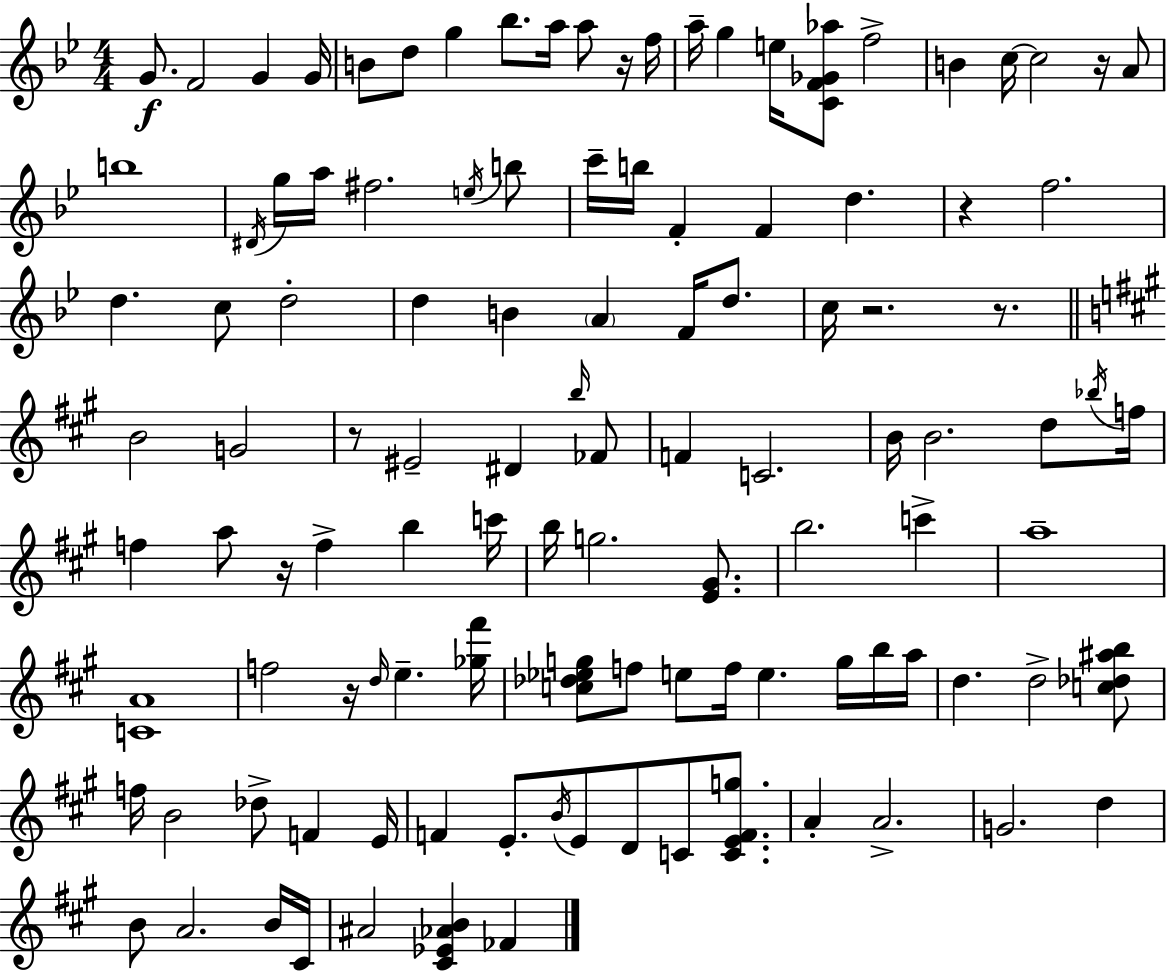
G4/e. F4/h G4/q G4/s B4/e D5/e G5/q Bb5/e. A5/s A5/e R/s F5/s A5/s G5/q E5/s [C4,F4,Gb4,Ab5]/e F5/h B4/q C5/s C5/h R/s A4/e B5/w {D#4/s} G5/s A5/s F#5/h. {E5/s} B5/e C6/s B5/s F4/q F4/q D5/q. R/q F5/h. D5/q. C5/e D5/h D5/q B4/q A4/q F4/s D5/e. C5/s R/h. R/e. B4/h G4/h R/e E#4/h D#4/q {B5/s} Fb4/e F4/q C4/h. B4/s B4/h. D5/e {Bb5/s} F5/s F5/q A5/e R/s F5/q B5/q C6/s B5/s G5/h. [E4,G#4]/e. B5/h. C6/q A5/w [C4,A4]/w F5/h R/s {D5/s} E5/q. [Gb5,F#6]/s [C5,Db5,Eb5,G5]/e F5/e E5/e F5/s E5/q. G5/s B5/s A5/s D5/q. D5/h [C5,Db5,A#5,B5]/e F5/s B4/h Db5/e F4/q E4/s F4/q E4/e. {B4/s} E4/e D4/e C4/e [C4,E4,F4,G5]/e. A4/q A4/h. G4/h. D5/q B4/e A4/h. B4/s C#4/s A#4/h [C#4,Eb4,Ab4,B4]/q Fb4/q